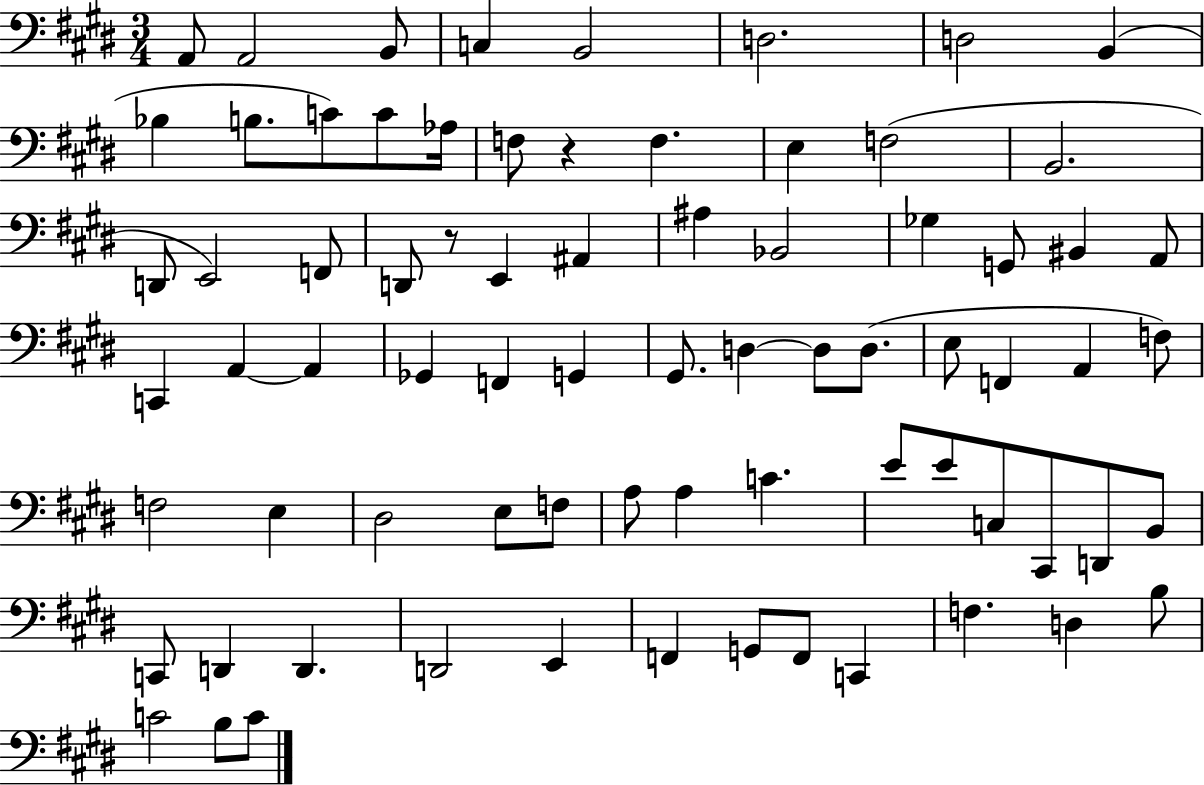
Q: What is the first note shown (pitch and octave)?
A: A2